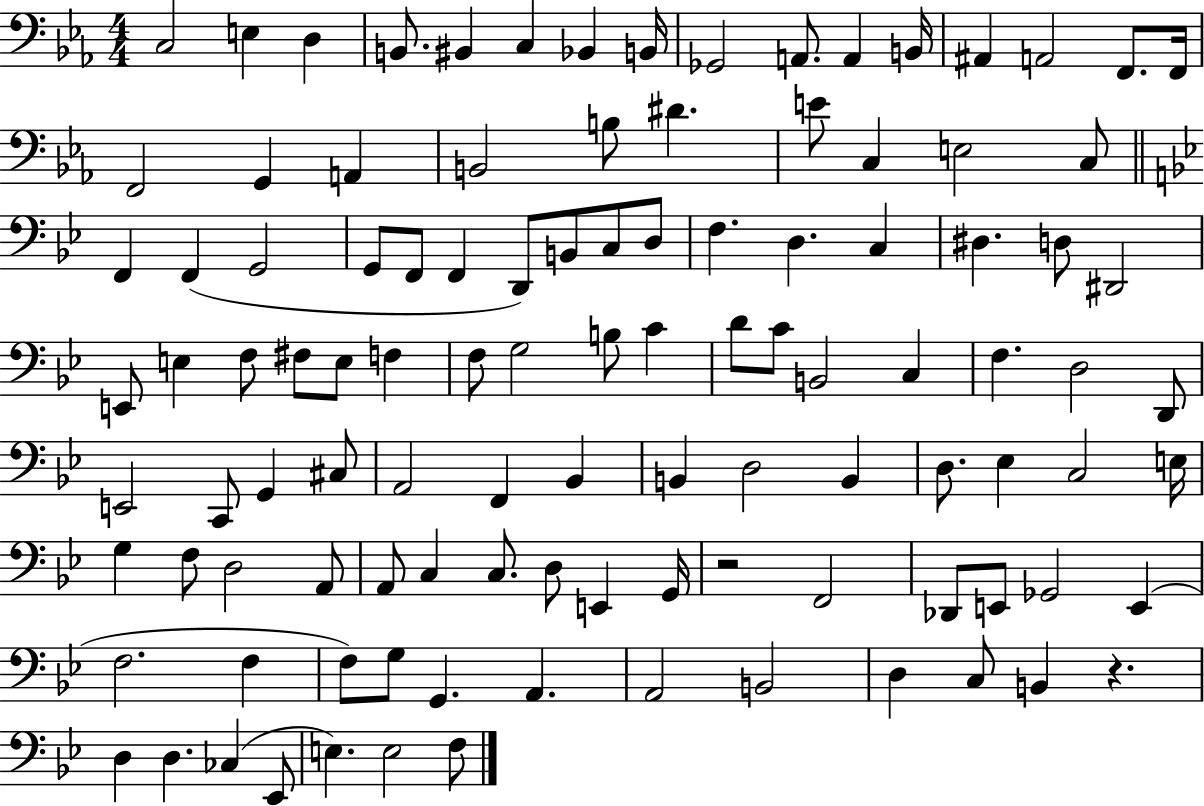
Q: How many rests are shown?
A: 2